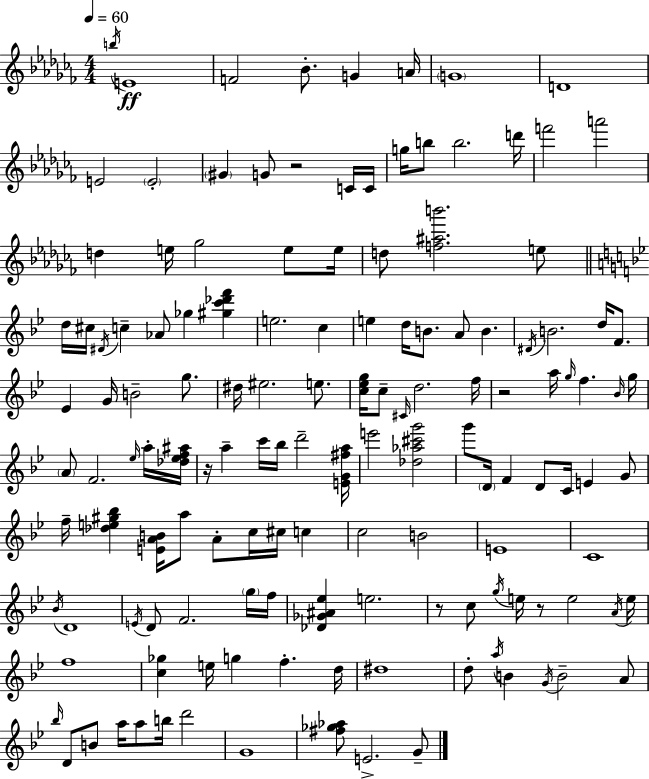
{
  \clef treble
  \numericTimeSignature
  \time 4/4
  \key aes \minor
  \tempo 4 = 60
  \acciaccatura { b''16 }\ff e'1 | f'2 bes'8.-. g'4 a'16 | \parenthesize g'1 | d'1 | \break e'2 \parenthesize e'2-. | \parenthesize gis'4 g'8 r2 c'16 c'16 | g''16 b''8 b''2. d'''16 | f'''2 a'''2 | \break d''4 e''16 ges''2 e''8 e''16 | d''8 <f'' ais'' b'''>2. e''8 | \bar "||" \break \key g \minor d''16 cis''16 \acciaccatura { dis'16 } c''4-- aes'8 ges''4 <gis'' c''' des''' f'''>4 | e''2. c''4 | e''4 d''16 b'8. a'8 b'4. | \acciaccatura { dis'16 } b'2. d''16 f'8. | \break ees'4 g'16 b'2-- g''8. | dis''16 eis''2. e''8. | <c'' ees'' g''>16 c''8-- \grace { cis'16 } d''2. f''16 | r2 a''16 \grace { g''16 } f''4. \grace { bes'16 } g''16 | \break \parenthesize a'8 f'2. \grace { ees''16 } a''16-. <des'' ees'' f'' ais''>16 | r16 a''4-- c'''16 bes''16 d'''2-- <e' g' fis'' a''>16 | e'''2 <des'' aes'' cis''' g'''>2 | g'''8 \parenthesize d'16 f'4 d'8 c'16 e'4 g'8 | \break f''16-- <des'' e'' gis'' bes''>4 <e' a' b'>16 a''8 a'8-. c''16 cis''16 c''4 | c''2 b'2 | e'1 | c'1 | \break \acciaccatura { bes'16 } d'1 | \acciaccatura { e'16 } d'8 f'2. \parenthesize g''16 f''16 | <des' ges' ais' ees''>4 e''2. | r8 c''8 \acciaccatura { g''16 } e''16 r8 e''2 \acciaccatura { a'16 } e''16 | \break f''1 | <c'' ges''>4 e''16 g''4 f''4.-. d''16 | dis''1 | d''8-. \acciaccatura { a''16 } b'4 \acciaccatura { g'16 } b'2-- a'8 | \break \grace { bes''16 } d'8 b'8 a''16 a''8 b''16 d'''2 | g'1 | <fis'' ges'' aes''>8 e'2.-> g'8-- | \bar "|."
}